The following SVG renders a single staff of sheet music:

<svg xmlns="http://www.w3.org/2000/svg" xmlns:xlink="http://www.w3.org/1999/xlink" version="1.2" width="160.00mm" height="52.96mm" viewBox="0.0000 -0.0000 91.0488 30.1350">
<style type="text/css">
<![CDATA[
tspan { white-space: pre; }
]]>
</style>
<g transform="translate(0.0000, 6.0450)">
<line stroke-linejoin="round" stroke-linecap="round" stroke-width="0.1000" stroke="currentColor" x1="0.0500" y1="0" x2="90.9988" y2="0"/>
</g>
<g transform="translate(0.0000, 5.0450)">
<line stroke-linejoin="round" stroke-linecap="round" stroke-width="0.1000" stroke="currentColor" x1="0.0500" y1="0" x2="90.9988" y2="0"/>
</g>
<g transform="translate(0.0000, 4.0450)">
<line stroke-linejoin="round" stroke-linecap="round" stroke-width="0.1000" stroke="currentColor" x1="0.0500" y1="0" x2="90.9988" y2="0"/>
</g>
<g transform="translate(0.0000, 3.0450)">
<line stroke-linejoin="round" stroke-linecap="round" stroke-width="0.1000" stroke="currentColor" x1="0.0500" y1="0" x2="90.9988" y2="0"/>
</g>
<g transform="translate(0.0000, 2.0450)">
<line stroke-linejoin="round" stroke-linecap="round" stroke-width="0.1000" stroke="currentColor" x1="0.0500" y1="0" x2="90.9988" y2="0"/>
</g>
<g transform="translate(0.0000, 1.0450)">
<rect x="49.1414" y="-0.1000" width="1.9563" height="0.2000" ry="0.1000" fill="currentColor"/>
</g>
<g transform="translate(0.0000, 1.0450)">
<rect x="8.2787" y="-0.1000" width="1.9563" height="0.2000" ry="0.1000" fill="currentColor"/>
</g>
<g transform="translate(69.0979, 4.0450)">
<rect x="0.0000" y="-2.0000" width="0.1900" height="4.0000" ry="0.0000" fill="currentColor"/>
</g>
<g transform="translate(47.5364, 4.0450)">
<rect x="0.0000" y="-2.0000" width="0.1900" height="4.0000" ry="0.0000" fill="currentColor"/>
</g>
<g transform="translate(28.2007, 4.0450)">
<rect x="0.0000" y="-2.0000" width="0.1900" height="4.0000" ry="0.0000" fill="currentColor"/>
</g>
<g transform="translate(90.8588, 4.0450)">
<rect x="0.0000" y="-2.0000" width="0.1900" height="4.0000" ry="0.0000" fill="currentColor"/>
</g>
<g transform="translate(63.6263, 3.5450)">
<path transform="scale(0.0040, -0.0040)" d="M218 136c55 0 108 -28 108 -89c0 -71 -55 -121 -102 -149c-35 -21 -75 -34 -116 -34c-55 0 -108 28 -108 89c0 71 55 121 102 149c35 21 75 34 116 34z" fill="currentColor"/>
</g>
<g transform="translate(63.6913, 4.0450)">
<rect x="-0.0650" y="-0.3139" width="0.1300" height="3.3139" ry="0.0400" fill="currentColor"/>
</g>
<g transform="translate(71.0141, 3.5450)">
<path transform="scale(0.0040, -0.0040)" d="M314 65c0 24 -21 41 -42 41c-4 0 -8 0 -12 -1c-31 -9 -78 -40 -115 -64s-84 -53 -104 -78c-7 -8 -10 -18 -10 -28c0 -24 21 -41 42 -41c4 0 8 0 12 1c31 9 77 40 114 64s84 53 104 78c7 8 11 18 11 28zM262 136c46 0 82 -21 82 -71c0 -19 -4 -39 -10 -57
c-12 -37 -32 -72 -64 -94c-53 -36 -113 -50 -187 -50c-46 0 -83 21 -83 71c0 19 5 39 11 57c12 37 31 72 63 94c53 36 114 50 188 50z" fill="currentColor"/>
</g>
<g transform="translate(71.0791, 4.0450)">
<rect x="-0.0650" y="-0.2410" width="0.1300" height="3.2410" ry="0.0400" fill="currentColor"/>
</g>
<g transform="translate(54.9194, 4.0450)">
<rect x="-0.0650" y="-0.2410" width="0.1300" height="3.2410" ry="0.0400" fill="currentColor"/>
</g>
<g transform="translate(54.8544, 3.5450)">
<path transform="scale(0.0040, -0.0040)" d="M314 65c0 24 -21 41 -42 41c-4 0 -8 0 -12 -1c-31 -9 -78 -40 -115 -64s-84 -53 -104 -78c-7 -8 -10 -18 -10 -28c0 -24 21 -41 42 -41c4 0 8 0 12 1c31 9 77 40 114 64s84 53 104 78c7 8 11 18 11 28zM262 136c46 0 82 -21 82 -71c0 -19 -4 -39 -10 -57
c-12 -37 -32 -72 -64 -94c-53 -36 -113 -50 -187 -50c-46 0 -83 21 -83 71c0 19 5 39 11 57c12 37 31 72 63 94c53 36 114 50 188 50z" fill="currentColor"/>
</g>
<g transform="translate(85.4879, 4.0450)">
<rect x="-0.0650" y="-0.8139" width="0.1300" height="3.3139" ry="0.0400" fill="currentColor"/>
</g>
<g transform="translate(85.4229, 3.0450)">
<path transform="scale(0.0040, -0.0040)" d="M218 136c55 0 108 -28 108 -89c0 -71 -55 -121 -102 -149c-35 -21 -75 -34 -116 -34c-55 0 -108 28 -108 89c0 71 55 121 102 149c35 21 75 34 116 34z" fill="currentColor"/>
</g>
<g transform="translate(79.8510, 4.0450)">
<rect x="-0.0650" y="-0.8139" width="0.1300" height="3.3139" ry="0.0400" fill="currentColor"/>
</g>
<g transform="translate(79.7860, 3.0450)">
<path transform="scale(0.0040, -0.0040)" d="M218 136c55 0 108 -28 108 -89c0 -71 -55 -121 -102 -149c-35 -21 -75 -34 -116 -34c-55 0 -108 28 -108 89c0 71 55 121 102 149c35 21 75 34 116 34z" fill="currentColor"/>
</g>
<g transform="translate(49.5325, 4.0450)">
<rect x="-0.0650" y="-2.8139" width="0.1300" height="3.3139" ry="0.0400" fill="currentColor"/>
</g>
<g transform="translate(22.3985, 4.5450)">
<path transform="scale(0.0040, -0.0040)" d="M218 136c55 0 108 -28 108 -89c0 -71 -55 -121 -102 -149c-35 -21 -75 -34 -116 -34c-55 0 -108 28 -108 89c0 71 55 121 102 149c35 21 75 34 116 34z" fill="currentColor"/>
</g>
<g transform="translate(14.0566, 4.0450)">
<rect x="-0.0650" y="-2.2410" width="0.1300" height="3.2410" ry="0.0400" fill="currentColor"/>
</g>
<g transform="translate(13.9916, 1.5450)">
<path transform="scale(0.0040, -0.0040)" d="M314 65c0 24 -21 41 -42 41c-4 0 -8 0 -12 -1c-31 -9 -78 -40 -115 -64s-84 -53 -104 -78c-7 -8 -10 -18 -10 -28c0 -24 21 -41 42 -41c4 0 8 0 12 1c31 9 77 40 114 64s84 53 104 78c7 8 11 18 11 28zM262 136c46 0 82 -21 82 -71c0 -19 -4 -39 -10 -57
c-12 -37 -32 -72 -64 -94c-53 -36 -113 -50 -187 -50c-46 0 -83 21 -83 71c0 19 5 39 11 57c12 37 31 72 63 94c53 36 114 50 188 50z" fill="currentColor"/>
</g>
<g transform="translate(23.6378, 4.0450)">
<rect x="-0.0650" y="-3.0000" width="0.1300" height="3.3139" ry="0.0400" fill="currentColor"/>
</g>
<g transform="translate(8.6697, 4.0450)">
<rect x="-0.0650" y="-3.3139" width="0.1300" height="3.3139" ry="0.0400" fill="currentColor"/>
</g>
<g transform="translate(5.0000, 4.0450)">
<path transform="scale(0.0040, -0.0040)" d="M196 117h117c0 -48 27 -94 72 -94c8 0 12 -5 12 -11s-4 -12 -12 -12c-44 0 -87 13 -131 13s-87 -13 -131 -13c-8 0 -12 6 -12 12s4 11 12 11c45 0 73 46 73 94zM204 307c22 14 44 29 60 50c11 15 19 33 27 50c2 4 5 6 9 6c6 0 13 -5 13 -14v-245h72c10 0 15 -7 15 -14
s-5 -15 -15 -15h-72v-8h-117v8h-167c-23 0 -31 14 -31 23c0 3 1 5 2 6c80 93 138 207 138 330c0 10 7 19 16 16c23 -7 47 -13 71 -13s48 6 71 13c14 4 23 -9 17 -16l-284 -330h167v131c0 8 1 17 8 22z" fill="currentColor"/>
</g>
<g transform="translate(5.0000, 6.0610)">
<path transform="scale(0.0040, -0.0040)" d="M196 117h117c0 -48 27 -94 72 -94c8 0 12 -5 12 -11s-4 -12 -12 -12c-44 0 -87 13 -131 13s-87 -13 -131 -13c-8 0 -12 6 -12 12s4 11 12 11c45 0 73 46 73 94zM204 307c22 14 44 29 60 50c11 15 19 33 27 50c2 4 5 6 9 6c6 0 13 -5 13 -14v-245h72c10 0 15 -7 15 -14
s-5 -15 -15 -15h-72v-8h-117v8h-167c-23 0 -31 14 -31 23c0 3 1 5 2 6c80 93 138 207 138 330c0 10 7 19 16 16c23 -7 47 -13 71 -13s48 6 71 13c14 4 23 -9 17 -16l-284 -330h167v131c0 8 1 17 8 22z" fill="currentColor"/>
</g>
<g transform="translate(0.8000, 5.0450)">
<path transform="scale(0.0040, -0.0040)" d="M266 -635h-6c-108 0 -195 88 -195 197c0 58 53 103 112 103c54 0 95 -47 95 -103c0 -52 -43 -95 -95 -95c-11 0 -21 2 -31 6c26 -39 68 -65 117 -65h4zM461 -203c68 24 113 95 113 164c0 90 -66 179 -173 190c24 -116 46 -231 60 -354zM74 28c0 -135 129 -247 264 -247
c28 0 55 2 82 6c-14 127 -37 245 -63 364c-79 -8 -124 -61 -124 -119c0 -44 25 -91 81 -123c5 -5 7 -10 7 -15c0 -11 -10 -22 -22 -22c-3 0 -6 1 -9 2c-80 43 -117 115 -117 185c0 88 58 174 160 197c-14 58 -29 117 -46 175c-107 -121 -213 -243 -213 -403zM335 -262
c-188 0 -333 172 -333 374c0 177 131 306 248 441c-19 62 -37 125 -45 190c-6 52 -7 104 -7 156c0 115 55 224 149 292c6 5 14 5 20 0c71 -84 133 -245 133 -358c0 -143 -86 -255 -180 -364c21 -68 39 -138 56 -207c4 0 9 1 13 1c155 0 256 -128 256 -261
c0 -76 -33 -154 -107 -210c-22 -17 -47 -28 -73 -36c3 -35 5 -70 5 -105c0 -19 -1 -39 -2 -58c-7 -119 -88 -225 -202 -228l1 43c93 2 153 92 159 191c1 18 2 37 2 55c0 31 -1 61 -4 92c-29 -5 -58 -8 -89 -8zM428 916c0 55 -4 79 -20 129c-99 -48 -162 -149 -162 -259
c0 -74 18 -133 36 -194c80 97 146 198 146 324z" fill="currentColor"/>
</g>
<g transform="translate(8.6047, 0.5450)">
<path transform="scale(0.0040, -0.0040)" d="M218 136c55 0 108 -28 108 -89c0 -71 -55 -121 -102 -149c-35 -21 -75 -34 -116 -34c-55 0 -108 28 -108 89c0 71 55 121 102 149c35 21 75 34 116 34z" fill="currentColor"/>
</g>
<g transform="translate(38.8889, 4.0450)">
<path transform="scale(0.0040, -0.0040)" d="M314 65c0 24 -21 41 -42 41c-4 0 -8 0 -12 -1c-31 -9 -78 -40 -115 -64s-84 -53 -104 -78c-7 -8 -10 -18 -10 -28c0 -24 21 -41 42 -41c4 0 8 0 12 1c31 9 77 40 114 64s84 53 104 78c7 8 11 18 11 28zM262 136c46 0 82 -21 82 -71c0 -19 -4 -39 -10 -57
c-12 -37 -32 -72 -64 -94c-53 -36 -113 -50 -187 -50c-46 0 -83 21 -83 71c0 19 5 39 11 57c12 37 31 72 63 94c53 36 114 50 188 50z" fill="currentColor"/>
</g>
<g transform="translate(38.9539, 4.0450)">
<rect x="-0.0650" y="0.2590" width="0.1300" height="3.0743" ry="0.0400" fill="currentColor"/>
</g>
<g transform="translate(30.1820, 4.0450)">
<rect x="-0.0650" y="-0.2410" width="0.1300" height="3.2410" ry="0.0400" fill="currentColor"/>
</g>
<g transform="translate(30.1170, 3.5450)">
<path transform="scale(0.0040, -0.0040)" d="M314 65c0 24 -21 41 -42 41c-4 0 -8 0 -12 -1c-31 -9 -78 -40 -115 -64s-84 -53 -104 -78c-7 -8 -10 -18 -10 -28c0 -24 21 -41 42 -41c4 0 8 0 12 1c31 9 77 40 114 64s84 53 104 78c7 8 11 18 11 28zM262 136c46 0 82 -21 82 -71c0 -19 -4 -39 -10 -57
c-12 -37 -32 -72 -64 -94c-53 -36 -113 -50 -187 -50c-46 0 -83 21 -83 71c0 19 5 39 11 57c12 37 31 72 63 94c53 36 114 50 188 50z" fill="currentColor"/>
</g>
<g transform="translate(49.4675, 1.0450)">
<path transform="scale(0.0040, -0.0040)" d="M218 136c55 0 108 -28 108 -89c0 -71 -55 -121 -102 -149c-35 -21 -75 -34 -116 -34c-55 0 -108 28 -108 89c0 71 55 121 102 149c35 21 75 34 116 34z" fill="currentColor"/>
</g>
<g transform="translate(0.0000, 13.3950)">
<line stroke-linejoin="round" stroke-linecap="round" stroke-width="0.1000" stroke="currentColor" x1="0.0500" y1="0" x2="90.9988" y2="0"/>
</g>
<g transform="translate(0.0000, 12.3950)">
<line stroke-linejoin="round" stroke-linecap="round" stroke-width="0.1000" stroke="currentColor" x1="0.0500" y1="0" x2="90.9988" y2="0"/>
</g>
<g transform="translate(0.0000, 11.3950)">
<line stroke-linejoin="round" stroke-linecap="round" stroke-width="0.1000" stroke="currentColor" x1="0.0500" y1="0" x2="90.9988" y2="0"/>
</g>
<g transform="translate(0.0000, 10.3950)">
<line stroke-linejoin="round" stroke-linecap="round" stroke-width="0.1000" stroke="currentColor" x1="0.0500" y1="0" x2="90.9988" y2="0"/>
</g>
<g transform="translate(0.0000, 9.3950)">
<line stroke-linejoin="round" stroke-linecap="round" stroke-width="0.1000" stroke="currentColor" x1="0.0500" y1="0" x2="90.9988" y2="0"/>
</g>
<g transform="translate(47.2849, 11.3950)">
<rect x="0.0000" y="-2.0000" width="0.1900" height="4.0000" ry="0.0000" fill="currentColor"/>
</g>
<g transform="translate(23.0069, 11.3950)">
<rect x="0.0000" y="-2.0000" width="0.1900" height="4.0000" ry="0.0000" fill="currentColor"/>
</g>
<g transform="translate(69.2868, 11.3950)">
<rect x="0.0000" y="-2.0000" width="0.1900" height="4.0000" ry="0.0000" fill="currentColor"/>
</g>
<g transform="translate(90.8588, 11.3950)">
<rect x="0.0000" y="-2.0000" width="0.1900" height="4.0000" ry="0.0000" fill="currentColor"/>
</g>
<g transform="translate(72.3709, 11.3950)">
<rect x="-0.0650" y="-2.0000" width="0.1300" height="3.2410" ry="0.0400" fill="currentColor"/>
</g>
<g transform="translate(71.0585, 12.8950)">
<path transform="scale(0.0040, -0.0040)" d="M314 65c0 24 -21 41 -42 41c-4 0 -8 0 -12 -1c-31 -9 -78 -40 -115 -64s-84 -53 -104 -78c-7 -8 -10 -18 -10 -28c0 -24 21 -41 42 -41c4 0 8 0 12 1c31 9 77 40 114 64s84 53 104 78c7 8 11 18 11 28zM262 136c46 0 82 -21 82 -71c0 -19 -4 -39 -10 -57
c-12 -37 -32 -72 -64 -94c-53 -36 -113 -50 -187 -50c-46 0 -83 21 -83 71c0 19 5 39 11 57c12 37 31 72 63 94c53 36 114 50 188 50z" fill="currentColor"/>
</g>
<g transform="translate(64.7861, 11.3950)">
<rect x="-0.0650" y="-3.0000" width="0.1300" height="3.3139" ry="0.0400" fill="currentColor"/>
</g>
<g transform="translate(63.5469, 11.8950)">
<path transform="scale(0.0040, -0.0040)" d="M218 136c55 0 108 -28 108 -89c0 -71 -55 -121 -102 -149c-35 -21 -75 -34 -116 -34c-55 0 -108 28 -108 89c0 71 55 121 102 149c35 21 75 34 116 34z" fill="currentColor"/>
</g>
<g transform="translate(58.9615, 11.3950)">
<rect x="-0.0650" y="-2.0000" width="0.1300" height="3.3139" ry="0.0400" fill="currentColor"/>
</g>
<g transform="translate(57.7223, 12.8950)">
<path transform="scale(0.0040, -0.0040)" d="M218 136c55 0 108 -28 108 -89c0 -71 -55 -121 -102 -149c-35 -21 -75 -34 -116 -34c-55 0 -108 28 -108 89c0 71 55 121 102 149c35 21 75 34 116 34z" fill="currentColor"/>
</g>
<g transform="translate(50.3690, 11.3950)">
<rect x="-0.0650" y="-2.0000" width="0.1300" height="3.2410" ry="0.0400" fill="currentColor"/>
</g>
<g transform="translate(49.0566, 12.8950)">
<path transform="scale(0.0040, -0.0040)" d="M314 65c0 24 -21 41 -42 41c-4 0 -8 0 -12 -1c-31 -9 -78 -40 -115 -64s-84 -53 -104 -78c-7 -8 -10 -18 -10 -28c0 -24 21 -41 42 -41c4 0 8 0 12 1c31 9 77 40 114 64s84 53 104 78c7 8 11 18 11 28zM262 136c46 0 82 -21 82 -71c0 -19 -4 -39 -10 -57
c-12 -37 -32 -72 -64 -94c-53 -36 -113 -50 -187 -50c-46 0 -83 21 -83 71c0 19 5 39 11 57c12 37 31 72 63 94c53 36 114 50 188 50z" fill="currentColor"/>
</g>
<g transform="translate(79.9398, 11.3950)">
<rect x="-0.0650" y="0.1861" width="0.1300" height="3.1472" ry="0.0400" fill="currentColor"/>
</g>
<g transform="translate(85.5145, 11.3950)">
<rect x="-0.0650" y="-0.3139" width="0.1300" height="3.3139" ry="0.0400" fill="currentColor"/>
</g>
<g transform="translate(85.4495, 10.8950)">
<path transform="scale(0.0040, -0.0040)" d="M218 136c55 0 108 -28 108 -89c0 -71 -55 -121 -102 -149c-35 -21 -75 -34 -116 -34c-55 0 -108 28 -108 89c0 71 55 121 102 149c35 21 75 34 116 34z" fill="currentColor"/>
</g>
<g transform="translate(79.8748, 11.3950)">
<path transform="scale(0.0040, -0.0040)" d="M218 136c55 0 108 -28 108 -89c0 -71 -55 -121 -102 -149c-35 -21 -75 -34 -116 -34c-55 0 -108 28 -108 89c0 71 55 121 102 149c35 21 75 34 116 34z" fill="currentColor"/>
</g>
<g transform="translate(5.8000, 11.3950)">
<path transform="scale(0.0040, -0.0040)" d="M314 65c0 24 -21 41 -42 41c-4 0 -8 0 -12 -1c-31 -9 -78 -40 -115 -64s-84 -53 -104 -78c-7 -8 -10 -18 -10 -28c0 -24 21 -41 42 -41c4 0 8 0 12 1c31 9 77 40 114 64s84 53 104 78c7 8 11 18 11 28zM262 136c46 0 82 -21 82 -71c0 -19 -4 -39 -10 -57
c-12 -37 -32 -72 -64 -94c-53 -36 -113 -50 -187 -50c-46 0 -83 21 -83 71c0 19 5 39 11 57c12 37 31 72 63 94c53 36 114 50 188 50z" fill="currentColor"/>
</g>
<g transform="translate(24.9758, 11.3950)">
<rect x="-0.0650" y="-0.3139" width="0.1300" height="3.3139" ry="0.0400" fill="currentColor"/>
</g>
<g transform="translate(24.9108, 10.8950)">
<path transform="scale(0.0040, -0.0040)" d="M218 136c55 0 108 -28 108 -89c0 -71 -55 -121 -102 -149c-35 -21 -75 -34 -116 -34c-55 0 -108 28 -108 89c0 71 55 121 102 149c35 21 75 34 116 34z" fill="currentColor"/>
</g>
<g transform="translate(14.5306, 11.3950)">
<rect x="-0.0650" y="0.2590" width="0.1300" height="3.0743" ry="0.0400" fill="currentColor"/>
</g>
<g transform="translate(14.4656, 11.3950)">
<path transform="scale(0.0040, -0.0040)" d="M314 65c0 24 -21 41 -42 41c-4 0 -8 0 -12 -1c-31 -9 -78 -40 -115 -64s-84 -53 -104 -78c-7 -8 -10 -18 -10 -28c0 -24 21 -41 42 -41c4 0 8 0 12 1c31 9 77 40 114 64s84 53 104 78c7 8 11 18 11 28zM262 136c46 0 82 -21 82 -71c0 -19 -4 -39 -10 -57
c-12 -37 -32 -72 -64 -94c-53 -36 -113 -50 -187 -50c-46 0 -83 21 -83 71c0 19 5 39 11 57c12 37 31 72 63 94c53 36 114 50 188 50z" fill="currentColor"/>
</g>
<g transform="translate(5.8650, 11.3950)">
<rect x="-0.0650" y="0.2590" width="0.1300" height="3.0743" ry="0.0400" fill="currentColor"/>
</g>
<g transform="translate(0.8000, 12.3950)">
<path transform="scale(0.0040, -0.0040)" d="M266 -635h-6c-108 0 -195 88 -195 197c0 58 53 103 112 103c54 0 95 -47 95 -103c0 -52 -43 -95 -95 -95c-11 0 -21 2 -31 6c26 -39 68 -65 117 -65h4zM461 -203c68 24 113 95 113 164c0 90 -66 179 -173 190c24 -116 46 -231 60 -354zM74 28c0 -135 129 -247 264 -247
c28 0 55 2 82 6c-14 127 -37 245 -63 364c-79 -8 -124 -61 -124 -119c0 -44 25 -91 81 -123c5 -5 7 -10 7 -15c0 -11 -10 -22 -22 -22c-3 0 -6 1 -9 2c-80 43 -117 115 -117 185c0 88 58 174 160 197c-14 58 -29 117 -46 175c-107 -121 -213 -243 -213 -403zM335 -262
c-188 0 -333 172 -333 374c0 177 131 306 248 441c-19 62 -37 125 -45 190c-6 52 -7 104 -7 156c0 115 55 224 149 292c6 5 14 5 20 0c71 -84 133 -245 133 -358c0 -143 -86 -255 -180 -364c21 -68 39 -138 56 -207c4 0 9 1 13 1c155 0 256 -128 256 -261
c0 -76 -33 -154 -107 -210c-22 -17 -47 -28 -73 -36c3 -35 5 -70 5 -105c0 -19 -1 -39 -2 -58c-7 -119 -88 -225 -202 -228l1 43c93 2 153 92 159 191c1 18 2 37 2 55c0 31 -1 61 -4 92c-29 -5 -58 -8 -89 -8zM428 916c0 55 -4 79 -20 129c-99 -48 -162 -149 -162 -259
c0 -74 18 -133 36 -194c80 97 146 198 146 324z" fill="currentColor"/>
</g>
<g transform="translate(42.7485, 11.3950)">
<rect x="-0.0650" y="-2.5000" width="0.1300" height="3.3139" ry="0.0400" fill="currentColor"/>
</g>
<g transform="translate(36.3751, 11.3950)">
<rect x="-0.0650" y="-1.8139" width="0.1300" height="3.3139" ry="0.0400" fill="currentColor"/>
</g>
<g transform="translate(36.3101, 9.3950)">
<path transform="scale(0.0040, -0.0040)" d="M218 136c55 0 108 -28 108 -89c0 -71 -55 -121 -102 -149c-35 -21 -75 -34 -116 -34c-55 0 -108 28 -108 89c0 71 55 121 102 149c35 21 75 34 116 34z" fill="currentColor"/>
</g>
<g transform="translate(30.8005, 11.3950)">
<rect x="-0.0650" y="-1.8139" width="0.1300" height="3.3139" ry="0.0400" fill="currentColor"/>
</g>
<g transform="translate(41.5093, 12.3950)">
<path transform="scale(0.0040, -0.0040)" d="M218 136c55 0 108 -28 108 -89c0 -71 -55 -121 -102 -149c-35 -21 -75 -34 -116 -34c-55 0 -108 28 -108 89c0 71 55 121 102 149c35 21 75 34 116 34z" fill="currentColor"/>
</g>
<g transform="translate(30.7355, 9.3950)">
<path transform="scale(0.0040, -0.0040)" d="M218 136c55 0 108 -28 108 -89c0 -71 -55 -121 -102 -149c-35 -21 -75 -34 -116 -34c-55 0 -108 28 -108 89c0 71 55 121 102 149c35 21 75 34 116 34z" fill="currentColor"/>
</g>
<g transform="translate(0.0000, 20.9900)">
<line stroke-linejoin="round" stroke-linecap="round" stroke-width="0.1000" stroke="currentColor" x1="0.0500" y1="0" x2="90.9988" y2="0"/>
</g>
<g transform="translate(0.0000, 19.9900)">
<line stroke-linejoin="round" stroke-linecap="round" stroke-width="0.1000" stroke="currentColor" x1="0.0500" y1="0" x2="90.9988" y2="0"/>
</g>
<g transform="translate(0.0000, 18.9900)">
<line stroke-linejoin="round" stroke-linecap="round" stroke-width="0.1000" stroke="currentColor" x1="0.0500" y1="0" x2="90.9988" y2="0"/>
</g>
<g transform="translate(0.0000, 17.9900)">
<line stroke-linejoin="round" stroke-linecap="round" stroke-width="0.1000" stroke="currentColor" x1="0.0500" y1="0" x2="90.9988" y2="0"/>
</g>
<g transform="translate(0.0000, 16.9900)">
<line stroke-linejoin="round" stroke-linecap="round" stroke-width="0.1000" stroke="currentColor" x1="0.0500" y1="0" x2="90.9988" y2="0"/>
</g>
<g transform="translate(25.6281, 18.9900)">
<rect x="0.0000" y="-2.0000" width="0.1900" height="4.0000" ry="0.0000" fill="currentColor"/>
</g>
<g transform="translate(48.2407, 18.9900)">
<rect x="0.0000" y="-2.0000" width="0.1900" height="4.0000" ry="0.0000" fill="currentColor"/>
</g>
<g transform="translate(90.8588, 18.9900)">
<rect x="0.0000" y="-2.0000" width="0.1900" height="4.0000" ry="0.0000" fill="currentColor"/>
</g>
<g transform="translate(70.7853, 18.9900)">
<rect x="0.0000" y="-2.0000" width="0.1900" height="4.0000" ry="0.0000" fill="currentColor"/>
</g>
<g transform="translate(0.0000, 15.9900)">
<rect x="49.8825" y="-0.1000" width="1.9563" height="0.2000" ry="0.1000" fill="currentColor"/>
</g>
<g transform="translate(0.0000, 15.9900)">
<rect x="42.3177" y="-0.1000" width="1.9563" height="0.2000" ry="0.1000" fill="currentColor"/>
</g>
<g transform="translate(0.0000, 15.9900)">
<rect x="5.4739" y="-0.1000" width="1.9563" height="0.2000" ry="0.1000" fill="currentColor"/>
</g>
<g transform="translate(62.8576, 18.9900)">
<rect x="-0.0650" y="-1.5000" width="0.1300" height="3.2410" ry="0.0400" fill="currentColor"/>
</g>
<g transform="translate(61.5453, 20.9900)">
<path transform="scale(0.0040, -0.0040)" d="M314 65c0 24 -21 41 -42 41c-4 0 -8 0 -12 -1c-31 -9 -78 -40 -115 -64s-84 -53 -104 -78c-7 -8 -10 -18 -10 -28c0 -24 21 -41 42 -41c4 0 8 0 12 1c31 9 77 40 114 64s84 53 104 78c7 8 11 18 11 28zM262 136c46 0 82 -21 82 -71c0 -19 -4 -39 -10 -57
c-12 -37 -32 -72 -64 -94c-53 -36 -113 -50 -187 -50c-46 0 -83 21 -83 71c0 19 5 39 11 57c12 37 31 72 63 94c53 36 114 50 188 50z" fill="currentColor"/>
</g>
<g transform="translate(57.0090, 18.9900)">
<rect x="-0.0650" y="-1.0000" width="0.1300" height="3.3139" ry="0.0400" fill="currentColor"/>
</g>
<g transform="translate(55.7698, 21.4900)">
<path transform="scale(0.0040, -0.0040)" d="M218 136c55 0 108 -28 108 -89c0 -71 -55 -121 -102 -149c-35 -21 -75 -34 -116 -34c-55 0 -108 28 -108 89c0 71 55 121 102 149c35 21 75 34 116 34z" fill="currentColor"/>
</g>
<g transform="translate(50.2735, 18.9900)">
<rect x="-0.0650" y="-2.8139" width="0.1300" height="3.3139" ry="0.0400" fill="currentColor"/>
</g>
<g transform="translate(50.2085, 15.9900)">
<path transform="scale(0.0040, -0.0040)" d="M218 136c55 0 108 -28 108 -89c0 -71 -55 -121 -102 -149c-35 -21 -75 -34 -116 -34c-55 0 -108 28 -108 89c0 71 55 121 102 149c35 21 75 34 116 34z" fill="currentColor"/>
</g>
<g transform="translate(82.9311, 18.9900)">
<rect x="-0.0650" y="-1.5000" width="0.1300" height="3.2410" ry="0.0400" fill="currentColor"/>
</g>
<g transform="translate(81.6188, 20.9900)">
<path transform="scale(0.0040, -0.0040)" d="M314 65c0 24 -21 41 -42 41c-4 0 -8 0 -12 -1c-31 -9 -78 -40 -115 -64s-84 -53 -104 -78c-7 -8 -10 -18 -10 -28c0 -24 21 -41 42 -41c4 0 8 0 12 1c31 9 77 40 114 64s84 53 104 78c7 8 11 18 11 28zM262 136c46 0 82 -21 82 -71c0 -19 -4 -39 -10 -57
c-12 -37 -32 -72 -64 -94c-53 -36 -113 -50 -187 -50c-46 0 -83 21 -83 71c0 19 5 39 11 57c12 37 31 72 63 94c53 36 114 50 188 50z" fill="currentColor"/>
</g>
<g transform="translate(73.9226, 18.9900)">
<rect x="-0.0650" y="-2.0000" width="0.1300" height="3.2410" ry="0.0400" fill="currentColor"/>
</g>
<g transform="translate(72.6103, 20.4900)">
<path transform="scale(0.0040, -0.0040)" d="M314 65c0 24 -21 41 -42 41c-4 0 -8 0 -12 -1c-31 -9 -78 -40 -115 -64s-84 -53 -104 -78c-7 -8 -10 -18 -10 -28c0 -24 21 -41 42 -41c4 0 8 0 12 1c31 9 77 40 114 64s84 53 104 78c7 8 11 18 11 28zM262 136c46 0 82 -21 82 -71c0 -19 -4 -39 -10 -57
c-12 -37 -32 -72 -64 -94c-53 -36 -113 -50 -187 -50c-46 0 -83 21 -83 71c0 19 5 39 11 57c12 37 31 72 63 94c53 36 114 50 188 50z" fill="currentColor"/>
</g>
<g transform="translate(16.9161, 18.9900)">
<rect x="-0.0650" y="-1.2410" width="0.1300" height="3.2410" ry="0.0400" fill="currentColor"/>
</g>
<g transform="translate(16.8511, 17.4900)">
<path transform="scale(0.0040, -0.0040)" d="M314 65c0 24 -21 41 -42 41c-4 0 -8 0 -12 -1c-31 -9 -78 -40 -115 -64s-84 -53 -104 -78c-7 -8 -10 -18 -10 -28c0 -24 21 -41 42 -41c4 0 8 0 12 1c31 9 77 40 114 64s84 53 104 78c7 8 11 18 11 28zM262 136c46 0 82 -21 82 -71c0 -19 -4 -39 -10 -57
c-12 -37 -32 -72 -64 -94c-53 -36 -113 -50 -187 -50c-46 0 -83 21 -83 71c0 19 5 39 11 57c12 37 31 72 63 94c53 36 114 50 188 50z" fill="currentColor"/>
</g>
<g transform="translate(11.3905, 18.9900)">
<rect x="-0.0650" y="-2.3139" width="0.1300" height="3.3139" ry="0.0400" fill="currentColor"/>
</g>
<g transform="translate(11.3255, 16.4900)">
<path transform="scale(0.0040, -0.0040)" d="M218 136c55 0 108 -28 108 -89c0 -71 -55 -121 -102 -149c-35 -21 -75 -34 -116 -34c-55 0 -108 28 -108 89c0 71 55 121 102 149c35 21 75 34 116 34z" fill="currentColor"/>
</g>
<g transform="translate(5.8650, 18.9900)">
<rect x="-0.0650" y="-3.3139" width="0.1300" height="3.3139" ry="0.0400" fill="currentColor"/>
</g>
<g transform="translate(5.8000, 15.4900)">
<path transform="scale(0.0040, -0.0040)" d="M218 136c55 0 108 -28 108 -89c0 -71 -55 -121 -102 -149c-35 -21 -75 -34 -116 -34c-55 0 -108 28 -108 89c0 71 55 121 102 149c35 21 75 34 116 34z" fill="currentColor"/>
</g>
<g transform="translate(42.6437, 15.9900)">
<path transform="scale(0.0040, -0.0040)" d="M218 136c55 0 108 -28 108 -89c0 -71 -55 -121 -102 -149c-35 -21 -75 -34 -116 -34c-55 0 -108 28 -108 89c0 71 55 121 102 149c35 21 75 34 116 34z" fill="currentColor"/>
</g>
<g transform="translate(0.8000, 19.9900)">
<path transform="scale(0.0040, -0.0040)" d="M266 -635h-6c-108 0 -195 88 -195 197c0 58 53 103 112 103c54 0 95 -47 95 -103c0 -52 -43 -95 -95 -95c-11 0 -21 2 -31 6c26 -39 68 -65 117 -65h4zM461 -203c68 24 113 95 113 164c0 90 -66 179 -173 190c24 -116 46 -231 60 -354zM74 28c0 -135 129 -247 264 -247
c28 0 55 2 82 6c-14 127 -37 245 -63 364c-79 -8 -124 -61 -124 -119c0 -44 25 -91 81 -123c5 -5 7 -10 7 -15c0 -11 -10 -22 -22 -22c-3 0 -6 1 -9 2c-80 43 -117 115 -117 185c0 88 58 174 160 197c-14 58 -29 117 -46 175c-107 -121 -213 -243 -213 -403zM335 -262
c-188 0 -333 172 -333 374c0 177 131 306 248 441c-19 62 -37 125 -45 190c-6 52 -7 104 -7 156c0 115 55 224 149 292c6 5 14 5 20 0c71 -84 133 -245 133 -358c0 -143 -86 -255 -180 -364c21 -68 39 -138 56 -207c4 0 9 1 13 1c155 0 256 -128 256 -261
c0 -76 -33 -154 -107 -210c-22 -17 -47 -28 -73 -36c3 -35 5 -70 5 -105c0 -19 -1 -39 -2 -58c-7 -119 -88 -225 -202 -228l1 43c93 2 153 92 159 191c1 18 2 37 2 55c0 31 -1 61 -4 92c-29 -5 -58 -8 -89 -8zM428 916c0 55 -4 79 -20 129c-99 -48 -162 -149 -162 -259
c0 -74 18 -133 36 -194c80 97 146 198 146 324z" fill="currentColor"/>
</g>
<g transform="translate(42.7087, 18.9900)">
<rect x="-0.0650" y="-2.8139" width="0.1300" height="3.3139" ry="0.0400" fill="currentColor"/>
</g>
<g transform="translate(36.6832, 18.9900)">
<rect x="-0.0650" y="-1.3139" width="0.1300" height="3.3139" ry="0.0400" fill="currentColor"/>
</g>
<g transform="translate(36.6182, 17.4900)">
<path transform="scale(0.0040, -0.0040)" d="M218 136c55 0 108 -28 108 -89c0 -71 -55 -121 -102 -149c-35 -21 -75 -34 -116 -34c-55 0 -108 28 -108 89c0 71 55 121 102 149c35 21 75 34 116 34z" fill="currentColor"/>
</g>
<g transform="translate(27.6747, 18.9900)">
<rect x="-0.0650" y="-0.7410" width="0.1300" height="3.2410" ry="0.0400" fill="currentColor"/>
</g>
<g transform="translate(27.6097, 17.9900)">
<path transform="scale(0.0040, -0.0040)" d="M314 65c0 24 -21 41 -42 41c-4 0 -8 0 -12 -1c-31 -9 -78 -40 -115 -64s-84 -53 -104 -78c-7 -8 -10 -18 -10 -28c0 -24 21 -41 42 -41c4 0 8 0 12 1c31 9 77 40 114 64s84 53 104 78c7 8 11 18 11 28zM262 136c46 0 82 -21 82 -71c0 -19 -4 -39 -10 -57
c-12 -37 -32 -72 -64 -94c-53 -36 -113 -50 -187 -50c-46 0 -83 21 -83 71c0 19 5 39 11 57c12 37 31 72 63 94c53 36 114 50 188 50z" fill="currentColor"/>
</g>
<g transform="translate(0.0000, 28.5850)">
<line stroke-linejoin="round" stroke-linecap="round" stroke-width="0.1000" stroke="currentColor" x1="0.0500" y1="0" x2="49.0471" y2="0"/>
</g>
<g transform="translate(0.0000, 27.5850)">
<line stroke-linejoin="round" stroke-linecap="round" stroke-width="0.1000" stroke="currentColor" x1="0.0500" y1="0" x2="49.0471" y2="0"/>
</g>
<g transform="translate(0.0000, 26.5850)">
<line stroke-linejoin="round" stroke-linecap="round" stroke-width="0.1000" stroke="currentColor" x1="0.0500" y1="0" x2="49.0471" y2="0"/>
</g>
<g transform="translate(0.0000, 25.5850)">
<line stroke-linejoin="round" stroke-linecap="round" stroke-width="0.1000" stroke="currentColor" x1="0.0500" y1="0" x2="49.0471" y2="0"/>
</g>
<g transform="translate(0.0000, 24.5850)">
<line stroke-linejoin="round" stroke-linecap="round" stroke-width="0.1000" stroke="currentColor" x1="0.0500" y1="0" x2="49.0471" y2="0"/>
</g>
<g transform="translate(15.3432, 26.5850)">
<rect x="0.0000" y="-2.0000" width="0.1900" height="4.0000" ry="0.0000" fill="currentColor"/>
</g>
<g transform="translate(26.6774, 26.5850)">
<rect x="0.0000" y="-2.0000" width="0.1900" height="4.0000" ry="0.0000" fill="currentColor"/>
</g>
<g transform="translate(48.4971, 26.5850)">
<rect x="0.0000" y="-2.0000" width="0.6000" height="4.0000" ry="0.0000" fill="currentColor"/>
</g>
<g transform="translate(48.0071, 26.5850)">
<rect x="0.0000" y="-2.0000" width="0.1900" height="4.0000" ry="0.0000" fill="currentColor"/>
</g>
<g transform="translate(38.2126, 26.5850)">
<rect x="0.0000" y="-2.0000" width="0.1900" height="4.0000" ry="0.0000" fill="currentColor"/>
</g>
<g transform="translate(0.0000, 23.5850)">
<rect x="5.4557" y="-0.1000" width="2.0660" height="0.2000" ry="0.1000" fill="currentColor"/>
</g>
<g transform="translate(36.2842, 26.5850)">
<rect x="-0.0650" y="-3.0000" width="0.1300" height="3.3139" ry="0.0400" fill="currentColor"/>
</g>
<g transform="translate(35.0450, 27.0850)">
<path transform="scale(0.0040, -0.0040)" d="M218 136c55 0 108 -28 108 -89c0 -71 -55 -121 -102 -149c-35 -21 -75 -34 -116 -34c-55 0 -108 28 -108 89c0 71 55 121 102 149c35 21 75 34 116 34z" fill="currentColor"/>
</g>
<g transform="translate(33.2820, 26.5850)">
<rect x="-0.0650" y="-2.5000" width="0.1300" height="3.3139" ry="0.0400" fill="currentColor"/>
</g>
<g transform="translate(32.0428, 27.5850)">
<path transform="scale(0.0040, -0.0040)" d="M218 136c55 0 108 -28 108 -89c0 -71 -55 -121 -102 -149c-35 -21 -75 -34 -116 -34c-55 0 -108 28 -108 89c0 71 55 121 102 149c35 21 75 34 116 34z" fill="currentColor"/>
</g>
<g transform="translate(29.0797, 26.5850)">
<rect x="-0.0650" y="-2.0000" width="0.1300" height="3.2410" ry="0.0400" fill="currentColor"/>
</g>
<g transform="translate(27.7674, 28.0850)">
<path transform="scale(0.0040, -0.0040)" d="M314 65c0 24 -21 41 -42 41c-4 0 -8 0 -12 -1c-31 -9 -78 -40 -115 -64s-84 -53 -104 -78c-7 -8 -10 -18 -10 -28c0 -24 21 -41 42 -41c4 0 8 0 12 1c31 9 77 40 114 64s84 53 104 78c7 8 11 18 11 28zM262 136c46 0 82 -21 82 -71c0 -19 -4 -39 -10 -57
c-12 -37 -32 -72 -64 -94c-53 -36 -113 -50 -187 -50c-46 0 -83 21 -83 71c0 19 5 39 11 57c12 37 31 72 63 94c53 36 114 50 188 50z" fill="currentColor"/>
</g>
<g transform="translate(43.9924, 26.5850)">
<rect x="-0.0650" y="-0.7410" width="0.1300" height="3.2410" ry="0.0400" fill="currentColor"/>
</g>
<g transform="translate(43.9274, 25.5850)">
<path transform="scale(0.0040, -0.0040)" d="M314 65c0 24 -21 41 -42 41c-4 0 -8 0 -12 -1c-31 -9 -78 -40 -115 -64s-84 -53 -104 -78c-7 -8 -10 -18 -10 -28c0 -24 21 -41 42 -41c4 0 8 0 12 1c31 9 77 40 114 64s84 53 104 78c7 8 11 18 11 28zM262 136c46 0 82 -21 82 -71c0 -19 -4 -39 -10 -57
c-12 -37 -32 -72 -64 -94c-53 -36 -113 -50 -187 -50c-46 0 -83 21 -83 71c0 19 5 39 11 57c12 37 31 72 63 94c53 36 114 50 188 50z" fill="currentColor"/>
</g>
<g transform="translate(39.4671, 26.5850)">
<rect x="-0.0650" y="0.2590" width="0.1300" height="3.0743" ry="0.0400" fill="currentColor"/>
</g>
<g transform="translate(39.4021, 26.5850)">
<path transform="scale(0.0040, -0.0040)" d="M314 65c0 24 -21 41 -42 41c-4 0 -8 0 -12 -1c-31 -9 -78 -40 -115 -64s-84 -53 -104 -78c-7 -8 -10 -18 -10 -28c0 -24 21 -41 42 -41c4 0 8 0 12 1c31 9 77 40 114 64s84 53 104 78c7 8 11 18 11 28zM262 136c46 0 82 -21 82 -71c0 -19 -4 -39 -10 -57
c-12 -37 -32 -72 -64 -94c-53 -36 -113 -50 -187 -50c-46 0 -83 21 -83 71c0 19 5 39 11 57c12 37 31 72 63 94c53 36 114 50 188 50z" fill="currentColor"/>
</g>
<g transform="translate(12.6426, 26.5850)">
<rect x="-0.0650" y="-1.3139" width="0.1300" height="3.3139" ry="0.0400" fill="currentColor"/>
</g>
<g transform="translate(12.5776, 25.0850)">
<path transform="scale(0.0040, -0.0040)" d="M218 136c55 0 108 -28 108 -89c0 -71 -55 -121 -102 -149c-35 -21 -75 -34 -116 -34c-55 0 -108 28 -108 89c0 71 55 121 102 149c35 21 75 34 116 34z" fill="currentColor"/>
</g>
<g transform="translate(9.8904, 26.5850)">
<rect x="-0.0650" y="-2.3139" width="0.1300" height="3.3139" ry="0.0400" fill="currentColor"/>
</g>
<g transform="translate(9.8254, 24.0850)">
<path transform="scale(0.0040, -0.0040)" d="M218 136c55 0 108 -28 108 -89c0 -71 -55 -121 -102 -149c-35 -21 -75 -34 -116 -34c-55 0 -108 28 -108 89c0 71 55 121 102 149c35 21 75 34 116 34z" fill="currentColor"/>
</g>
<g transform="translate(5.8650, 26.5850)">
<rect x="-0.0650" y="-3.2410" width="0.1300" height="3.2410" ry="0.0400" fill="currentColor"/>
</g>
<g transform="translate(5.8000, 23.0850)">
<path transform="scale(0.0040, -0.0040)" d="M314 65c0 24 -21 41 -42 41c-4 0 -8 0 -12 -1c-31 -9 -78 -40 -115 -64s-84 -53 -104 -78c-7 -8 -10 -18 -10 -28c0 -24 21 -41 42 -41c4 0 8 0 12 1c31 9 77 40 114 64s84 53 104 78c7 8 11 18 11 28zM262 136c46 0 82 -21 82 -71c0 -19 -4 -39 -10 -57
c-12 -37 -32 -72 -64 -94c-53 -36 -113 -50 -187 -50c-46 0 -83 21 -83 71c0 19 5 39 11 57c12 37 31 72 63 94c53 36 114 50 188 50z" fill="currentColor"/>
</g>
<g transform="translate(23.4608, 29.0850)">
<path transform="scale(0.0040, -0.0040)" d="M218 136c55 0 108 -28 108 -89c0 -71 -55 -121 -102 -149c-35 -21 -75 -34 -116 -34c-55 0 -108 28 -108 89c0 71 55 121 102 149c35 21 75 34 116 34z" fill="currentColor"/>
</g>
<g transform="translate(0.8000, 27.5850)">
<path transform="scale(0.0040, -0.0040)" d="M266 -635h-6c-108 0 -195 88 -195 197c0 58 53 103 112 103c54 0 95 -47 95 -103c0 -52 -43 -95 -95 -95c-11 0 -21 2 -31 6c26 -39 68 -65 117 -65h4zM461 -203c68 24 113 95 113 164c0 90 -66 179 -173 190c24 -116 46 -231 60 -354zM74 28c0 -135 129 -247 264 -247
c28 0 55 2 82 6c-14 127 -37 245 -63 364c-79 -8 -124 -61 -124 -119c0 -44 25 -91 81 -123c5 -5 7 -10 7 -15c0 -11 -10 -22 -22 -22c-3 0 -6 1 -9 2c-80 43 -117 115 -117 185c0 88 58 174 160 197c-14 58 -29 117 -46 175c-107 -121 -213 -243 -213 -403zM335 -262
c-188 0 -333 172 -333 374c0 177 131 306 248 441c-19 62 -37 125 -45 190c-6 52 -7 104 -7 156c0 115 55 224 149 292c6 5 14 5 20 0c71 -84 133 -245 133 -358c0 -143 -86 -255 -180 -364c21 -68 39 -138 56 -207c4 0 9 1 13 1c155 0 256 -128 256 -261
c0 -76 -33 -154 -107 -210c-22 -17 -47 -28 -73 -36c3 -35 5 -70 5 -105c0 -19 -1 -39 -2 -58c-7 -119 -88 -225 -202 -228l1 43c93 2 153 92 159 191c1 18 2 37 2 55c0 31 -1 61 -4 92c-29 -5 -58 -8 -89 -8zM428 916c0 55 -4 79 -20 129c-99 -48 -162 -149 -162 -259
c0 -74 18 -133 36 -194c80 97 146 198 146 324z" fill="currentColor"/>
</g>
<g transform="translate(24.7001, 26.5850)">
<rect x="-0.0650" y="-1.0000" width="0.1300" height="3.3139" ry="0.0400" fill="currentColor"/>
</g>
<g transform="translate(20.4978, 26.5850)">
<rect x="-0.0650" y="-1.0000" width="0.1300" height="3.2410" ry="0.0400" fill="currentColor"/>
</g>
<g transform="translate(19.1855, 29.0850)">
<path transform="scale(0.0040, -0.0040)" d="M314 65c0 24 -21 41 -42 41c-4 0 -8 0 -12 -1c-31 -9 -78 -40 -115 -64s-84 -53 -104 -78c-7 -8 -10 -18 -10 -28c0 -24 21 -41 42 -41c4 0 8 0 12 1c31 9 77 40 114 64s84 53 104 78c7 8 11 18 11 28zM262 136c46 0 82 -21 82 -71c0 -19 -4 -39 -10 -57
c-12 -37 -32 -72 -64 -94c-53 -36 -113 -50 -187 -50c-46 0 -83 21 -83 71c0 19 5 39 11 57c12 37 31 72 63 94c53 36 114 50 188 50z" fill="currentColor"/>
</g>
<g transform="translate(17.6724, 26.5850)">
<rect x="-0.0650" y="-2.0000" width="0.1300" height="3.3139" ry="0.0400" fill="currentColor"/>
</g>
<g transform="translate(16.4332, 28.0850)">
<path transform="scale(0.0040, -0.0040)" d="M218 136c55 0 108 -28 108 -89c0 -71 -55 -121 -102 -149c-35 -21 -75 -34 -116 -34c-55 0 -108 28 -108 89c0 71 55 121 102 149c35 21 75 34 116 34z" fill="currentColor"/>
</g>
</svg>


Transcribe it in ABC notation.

X:1
T:
M:4/4
L:1/8
K:C
b2 g4 A2 | c4 B4 | a2 c4 c2 | c4 d2 d2 |
B4 B4 | c2 f2 f2 G2 | F4 F2 A2 | F4 B2 c2 |
b2 g2 e4 | d4 e2 a2 | a2 D2 E4 | F4 E4 |
b4 g2 e2 | F2 D4 D2 | F4 G2 A2 | B4 d4 |]